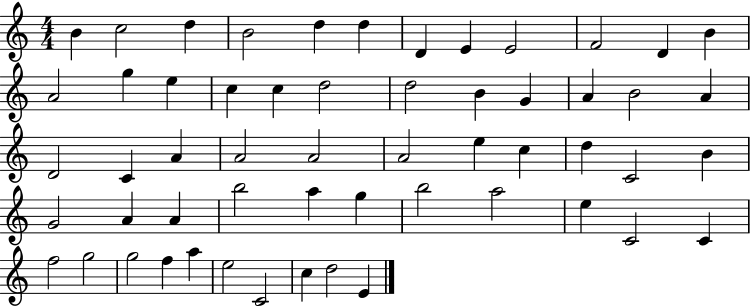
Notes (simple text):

B4/q C5/h D5/q B4/h D5/q D5/q D4/q E4/q E4/h F4/h D4/q B4/q A4/h G5/q E5/q C5/q C5/q D5/h D5/h B4/q G4/q A4/q B4/h A4/q D4/h C4/q A4/q A4/h A4/h A4/h E5/q C5/q D5/q C4/h B4/q G4/h A4/q A4/q B5/h A5/q G5/q B5/h A5/h E5/q C4/h C4/q F5/h G5/h G5/h F5/q A5/q E5/h C4/h C5/q D5/h E4/q